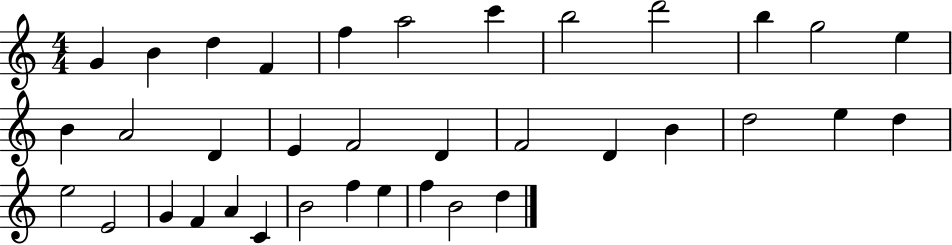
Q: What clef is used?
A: treble